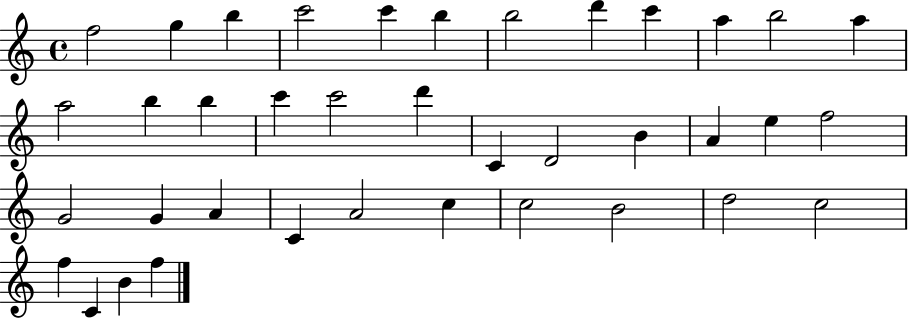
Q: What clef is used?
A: treble